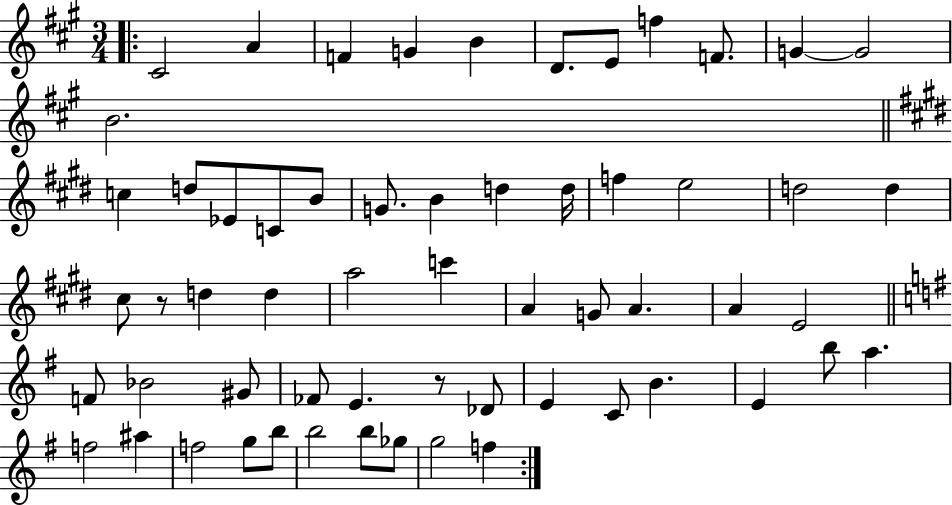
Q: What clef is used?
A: treble